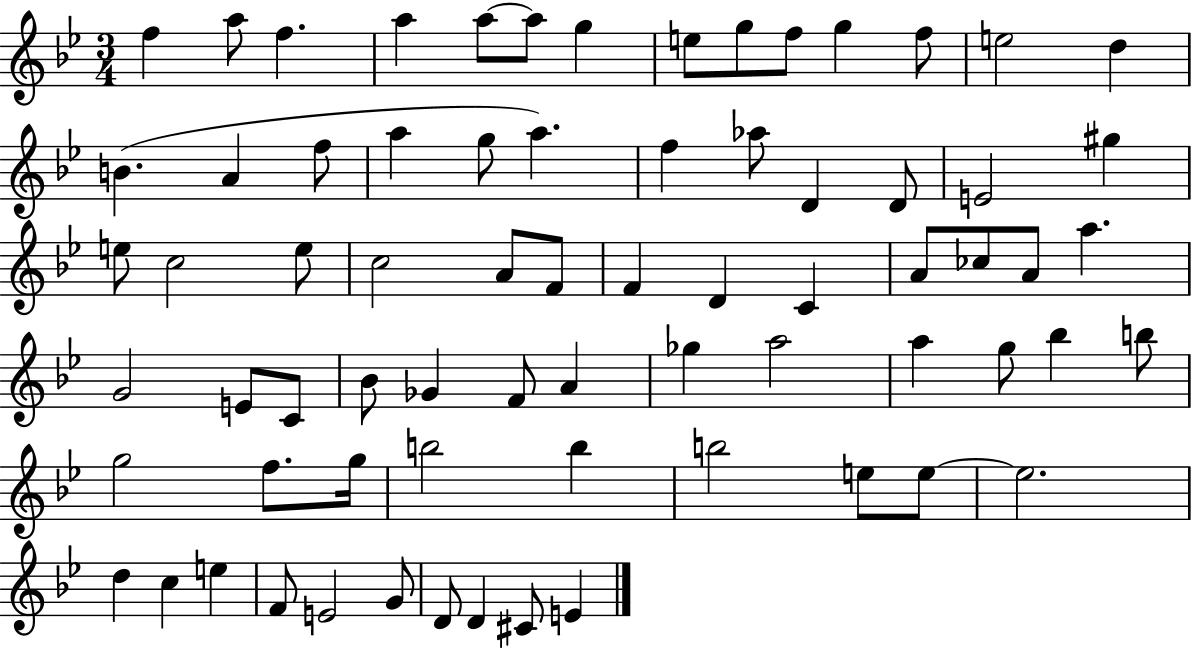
F5/q A5/e F5/q. A5/q A5/e A5/e G5/q E5/e G5/e F5/e G5/q F5/e E5/h D5/q B4/q. A4/q F5/e A5/q G5/e A5/q. F5/q Ab5/e D4/q D4/e E4/h G#5/q E5/e C5/h E5/e C5/h A4/e F4/e F4/q D4/q C4/q A4/e Cb5/e A4/e A5/q. G4/h E4/e C4/e Bb4/e Gb4/q F4/e A4/q Gb5/q A5/h A5/q G5/e Bb5/q B5/e G5/h F5/e. G5/s B5/h B5/q B5/h E5/e E5/e E5/h. D5/q C5/q E5/q F4/e E4/h G4/e D4/e D4/q C#4/e E4/q